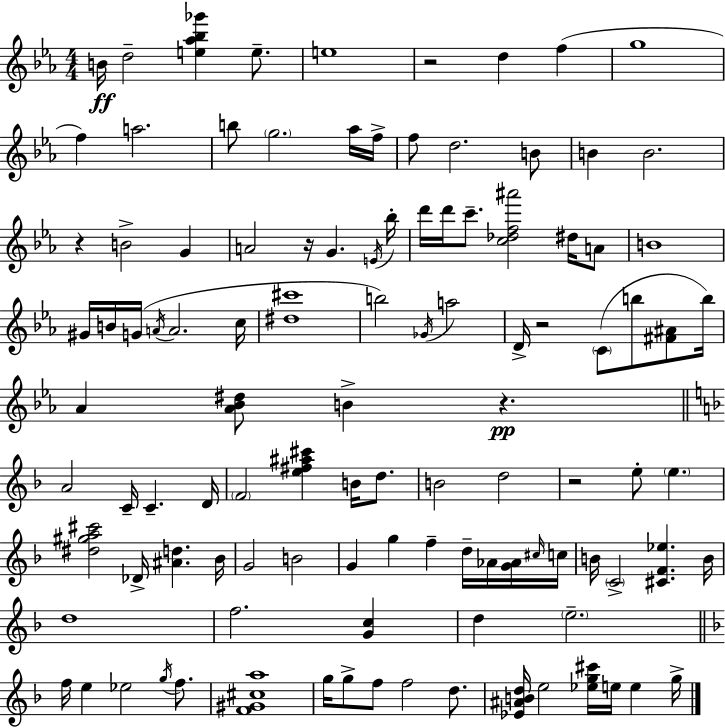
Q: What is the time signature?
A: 4/4